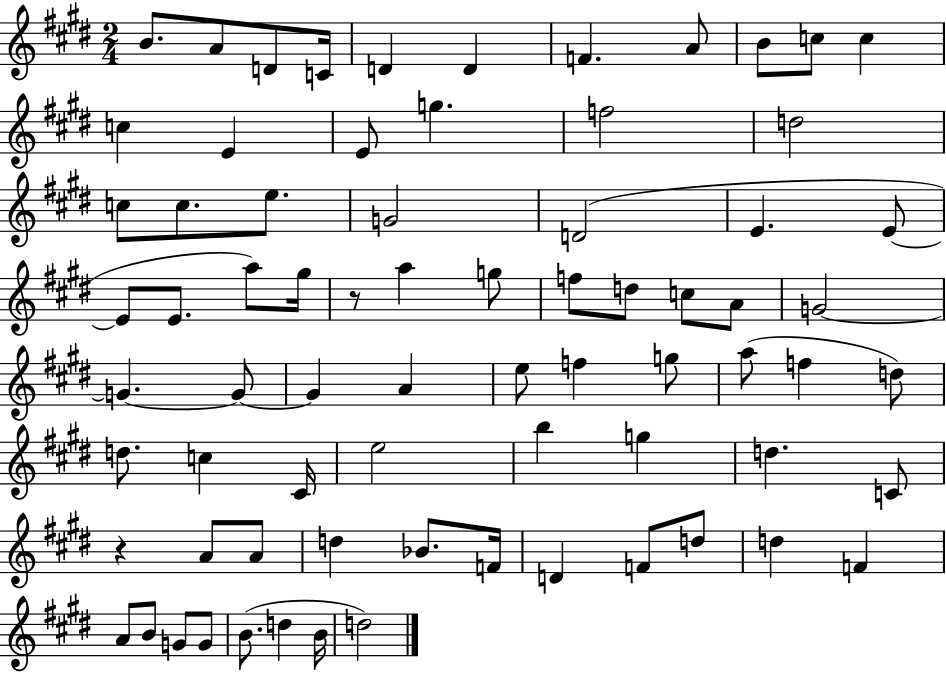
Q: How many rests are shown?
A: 2